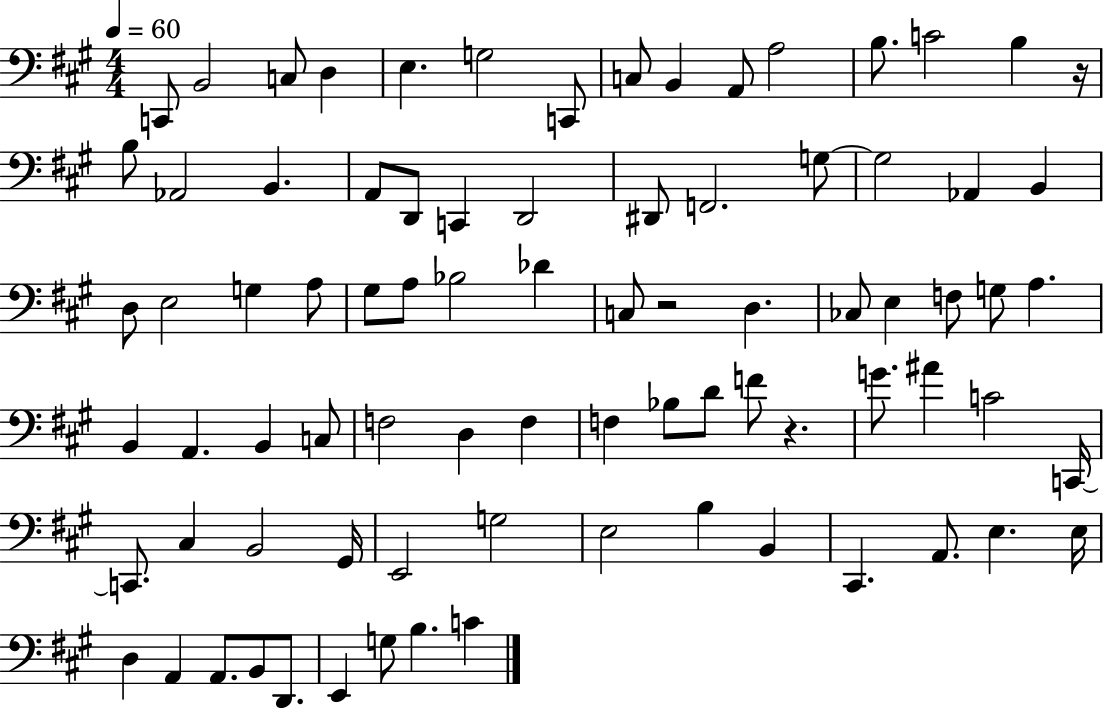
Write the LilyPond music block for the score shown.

{
  \clef bass
  \numericTimeSignature
  \time 4/4
  \key a \major
  \tempo 4 = 60
  c,8 b,2 c8 d4 | e4. g2 c,8 | c8 b,4 a,8 a2 | b8. c'2 b4 r16 | \break b8 aes,2 b,4. | a,8 d,8 c,4 d,2 | dis,8 f,2. g8~ | g2 aes,4 b,4 | \break d8 e2 g4 a8 | gis8 a8 bes2 des'4 | c8 r2 d4. | ces8 e4 f8 g8 a4. | \break b,4 a,4. b,4 c8 | f2 d4 f4 | f4 bes8 d'8 f'8 r4. | g'8. ais'4 c'2 c,16~ | \break c,8. cis4 b,2 gis,16 | e,2 g2 | e2 b4 b,4 | cis,4. a,8. e4. e16 | \break d4 a,4 a,8. b,8 d,8. | e,4 g8 b4. c'4 | \bar "|."
}